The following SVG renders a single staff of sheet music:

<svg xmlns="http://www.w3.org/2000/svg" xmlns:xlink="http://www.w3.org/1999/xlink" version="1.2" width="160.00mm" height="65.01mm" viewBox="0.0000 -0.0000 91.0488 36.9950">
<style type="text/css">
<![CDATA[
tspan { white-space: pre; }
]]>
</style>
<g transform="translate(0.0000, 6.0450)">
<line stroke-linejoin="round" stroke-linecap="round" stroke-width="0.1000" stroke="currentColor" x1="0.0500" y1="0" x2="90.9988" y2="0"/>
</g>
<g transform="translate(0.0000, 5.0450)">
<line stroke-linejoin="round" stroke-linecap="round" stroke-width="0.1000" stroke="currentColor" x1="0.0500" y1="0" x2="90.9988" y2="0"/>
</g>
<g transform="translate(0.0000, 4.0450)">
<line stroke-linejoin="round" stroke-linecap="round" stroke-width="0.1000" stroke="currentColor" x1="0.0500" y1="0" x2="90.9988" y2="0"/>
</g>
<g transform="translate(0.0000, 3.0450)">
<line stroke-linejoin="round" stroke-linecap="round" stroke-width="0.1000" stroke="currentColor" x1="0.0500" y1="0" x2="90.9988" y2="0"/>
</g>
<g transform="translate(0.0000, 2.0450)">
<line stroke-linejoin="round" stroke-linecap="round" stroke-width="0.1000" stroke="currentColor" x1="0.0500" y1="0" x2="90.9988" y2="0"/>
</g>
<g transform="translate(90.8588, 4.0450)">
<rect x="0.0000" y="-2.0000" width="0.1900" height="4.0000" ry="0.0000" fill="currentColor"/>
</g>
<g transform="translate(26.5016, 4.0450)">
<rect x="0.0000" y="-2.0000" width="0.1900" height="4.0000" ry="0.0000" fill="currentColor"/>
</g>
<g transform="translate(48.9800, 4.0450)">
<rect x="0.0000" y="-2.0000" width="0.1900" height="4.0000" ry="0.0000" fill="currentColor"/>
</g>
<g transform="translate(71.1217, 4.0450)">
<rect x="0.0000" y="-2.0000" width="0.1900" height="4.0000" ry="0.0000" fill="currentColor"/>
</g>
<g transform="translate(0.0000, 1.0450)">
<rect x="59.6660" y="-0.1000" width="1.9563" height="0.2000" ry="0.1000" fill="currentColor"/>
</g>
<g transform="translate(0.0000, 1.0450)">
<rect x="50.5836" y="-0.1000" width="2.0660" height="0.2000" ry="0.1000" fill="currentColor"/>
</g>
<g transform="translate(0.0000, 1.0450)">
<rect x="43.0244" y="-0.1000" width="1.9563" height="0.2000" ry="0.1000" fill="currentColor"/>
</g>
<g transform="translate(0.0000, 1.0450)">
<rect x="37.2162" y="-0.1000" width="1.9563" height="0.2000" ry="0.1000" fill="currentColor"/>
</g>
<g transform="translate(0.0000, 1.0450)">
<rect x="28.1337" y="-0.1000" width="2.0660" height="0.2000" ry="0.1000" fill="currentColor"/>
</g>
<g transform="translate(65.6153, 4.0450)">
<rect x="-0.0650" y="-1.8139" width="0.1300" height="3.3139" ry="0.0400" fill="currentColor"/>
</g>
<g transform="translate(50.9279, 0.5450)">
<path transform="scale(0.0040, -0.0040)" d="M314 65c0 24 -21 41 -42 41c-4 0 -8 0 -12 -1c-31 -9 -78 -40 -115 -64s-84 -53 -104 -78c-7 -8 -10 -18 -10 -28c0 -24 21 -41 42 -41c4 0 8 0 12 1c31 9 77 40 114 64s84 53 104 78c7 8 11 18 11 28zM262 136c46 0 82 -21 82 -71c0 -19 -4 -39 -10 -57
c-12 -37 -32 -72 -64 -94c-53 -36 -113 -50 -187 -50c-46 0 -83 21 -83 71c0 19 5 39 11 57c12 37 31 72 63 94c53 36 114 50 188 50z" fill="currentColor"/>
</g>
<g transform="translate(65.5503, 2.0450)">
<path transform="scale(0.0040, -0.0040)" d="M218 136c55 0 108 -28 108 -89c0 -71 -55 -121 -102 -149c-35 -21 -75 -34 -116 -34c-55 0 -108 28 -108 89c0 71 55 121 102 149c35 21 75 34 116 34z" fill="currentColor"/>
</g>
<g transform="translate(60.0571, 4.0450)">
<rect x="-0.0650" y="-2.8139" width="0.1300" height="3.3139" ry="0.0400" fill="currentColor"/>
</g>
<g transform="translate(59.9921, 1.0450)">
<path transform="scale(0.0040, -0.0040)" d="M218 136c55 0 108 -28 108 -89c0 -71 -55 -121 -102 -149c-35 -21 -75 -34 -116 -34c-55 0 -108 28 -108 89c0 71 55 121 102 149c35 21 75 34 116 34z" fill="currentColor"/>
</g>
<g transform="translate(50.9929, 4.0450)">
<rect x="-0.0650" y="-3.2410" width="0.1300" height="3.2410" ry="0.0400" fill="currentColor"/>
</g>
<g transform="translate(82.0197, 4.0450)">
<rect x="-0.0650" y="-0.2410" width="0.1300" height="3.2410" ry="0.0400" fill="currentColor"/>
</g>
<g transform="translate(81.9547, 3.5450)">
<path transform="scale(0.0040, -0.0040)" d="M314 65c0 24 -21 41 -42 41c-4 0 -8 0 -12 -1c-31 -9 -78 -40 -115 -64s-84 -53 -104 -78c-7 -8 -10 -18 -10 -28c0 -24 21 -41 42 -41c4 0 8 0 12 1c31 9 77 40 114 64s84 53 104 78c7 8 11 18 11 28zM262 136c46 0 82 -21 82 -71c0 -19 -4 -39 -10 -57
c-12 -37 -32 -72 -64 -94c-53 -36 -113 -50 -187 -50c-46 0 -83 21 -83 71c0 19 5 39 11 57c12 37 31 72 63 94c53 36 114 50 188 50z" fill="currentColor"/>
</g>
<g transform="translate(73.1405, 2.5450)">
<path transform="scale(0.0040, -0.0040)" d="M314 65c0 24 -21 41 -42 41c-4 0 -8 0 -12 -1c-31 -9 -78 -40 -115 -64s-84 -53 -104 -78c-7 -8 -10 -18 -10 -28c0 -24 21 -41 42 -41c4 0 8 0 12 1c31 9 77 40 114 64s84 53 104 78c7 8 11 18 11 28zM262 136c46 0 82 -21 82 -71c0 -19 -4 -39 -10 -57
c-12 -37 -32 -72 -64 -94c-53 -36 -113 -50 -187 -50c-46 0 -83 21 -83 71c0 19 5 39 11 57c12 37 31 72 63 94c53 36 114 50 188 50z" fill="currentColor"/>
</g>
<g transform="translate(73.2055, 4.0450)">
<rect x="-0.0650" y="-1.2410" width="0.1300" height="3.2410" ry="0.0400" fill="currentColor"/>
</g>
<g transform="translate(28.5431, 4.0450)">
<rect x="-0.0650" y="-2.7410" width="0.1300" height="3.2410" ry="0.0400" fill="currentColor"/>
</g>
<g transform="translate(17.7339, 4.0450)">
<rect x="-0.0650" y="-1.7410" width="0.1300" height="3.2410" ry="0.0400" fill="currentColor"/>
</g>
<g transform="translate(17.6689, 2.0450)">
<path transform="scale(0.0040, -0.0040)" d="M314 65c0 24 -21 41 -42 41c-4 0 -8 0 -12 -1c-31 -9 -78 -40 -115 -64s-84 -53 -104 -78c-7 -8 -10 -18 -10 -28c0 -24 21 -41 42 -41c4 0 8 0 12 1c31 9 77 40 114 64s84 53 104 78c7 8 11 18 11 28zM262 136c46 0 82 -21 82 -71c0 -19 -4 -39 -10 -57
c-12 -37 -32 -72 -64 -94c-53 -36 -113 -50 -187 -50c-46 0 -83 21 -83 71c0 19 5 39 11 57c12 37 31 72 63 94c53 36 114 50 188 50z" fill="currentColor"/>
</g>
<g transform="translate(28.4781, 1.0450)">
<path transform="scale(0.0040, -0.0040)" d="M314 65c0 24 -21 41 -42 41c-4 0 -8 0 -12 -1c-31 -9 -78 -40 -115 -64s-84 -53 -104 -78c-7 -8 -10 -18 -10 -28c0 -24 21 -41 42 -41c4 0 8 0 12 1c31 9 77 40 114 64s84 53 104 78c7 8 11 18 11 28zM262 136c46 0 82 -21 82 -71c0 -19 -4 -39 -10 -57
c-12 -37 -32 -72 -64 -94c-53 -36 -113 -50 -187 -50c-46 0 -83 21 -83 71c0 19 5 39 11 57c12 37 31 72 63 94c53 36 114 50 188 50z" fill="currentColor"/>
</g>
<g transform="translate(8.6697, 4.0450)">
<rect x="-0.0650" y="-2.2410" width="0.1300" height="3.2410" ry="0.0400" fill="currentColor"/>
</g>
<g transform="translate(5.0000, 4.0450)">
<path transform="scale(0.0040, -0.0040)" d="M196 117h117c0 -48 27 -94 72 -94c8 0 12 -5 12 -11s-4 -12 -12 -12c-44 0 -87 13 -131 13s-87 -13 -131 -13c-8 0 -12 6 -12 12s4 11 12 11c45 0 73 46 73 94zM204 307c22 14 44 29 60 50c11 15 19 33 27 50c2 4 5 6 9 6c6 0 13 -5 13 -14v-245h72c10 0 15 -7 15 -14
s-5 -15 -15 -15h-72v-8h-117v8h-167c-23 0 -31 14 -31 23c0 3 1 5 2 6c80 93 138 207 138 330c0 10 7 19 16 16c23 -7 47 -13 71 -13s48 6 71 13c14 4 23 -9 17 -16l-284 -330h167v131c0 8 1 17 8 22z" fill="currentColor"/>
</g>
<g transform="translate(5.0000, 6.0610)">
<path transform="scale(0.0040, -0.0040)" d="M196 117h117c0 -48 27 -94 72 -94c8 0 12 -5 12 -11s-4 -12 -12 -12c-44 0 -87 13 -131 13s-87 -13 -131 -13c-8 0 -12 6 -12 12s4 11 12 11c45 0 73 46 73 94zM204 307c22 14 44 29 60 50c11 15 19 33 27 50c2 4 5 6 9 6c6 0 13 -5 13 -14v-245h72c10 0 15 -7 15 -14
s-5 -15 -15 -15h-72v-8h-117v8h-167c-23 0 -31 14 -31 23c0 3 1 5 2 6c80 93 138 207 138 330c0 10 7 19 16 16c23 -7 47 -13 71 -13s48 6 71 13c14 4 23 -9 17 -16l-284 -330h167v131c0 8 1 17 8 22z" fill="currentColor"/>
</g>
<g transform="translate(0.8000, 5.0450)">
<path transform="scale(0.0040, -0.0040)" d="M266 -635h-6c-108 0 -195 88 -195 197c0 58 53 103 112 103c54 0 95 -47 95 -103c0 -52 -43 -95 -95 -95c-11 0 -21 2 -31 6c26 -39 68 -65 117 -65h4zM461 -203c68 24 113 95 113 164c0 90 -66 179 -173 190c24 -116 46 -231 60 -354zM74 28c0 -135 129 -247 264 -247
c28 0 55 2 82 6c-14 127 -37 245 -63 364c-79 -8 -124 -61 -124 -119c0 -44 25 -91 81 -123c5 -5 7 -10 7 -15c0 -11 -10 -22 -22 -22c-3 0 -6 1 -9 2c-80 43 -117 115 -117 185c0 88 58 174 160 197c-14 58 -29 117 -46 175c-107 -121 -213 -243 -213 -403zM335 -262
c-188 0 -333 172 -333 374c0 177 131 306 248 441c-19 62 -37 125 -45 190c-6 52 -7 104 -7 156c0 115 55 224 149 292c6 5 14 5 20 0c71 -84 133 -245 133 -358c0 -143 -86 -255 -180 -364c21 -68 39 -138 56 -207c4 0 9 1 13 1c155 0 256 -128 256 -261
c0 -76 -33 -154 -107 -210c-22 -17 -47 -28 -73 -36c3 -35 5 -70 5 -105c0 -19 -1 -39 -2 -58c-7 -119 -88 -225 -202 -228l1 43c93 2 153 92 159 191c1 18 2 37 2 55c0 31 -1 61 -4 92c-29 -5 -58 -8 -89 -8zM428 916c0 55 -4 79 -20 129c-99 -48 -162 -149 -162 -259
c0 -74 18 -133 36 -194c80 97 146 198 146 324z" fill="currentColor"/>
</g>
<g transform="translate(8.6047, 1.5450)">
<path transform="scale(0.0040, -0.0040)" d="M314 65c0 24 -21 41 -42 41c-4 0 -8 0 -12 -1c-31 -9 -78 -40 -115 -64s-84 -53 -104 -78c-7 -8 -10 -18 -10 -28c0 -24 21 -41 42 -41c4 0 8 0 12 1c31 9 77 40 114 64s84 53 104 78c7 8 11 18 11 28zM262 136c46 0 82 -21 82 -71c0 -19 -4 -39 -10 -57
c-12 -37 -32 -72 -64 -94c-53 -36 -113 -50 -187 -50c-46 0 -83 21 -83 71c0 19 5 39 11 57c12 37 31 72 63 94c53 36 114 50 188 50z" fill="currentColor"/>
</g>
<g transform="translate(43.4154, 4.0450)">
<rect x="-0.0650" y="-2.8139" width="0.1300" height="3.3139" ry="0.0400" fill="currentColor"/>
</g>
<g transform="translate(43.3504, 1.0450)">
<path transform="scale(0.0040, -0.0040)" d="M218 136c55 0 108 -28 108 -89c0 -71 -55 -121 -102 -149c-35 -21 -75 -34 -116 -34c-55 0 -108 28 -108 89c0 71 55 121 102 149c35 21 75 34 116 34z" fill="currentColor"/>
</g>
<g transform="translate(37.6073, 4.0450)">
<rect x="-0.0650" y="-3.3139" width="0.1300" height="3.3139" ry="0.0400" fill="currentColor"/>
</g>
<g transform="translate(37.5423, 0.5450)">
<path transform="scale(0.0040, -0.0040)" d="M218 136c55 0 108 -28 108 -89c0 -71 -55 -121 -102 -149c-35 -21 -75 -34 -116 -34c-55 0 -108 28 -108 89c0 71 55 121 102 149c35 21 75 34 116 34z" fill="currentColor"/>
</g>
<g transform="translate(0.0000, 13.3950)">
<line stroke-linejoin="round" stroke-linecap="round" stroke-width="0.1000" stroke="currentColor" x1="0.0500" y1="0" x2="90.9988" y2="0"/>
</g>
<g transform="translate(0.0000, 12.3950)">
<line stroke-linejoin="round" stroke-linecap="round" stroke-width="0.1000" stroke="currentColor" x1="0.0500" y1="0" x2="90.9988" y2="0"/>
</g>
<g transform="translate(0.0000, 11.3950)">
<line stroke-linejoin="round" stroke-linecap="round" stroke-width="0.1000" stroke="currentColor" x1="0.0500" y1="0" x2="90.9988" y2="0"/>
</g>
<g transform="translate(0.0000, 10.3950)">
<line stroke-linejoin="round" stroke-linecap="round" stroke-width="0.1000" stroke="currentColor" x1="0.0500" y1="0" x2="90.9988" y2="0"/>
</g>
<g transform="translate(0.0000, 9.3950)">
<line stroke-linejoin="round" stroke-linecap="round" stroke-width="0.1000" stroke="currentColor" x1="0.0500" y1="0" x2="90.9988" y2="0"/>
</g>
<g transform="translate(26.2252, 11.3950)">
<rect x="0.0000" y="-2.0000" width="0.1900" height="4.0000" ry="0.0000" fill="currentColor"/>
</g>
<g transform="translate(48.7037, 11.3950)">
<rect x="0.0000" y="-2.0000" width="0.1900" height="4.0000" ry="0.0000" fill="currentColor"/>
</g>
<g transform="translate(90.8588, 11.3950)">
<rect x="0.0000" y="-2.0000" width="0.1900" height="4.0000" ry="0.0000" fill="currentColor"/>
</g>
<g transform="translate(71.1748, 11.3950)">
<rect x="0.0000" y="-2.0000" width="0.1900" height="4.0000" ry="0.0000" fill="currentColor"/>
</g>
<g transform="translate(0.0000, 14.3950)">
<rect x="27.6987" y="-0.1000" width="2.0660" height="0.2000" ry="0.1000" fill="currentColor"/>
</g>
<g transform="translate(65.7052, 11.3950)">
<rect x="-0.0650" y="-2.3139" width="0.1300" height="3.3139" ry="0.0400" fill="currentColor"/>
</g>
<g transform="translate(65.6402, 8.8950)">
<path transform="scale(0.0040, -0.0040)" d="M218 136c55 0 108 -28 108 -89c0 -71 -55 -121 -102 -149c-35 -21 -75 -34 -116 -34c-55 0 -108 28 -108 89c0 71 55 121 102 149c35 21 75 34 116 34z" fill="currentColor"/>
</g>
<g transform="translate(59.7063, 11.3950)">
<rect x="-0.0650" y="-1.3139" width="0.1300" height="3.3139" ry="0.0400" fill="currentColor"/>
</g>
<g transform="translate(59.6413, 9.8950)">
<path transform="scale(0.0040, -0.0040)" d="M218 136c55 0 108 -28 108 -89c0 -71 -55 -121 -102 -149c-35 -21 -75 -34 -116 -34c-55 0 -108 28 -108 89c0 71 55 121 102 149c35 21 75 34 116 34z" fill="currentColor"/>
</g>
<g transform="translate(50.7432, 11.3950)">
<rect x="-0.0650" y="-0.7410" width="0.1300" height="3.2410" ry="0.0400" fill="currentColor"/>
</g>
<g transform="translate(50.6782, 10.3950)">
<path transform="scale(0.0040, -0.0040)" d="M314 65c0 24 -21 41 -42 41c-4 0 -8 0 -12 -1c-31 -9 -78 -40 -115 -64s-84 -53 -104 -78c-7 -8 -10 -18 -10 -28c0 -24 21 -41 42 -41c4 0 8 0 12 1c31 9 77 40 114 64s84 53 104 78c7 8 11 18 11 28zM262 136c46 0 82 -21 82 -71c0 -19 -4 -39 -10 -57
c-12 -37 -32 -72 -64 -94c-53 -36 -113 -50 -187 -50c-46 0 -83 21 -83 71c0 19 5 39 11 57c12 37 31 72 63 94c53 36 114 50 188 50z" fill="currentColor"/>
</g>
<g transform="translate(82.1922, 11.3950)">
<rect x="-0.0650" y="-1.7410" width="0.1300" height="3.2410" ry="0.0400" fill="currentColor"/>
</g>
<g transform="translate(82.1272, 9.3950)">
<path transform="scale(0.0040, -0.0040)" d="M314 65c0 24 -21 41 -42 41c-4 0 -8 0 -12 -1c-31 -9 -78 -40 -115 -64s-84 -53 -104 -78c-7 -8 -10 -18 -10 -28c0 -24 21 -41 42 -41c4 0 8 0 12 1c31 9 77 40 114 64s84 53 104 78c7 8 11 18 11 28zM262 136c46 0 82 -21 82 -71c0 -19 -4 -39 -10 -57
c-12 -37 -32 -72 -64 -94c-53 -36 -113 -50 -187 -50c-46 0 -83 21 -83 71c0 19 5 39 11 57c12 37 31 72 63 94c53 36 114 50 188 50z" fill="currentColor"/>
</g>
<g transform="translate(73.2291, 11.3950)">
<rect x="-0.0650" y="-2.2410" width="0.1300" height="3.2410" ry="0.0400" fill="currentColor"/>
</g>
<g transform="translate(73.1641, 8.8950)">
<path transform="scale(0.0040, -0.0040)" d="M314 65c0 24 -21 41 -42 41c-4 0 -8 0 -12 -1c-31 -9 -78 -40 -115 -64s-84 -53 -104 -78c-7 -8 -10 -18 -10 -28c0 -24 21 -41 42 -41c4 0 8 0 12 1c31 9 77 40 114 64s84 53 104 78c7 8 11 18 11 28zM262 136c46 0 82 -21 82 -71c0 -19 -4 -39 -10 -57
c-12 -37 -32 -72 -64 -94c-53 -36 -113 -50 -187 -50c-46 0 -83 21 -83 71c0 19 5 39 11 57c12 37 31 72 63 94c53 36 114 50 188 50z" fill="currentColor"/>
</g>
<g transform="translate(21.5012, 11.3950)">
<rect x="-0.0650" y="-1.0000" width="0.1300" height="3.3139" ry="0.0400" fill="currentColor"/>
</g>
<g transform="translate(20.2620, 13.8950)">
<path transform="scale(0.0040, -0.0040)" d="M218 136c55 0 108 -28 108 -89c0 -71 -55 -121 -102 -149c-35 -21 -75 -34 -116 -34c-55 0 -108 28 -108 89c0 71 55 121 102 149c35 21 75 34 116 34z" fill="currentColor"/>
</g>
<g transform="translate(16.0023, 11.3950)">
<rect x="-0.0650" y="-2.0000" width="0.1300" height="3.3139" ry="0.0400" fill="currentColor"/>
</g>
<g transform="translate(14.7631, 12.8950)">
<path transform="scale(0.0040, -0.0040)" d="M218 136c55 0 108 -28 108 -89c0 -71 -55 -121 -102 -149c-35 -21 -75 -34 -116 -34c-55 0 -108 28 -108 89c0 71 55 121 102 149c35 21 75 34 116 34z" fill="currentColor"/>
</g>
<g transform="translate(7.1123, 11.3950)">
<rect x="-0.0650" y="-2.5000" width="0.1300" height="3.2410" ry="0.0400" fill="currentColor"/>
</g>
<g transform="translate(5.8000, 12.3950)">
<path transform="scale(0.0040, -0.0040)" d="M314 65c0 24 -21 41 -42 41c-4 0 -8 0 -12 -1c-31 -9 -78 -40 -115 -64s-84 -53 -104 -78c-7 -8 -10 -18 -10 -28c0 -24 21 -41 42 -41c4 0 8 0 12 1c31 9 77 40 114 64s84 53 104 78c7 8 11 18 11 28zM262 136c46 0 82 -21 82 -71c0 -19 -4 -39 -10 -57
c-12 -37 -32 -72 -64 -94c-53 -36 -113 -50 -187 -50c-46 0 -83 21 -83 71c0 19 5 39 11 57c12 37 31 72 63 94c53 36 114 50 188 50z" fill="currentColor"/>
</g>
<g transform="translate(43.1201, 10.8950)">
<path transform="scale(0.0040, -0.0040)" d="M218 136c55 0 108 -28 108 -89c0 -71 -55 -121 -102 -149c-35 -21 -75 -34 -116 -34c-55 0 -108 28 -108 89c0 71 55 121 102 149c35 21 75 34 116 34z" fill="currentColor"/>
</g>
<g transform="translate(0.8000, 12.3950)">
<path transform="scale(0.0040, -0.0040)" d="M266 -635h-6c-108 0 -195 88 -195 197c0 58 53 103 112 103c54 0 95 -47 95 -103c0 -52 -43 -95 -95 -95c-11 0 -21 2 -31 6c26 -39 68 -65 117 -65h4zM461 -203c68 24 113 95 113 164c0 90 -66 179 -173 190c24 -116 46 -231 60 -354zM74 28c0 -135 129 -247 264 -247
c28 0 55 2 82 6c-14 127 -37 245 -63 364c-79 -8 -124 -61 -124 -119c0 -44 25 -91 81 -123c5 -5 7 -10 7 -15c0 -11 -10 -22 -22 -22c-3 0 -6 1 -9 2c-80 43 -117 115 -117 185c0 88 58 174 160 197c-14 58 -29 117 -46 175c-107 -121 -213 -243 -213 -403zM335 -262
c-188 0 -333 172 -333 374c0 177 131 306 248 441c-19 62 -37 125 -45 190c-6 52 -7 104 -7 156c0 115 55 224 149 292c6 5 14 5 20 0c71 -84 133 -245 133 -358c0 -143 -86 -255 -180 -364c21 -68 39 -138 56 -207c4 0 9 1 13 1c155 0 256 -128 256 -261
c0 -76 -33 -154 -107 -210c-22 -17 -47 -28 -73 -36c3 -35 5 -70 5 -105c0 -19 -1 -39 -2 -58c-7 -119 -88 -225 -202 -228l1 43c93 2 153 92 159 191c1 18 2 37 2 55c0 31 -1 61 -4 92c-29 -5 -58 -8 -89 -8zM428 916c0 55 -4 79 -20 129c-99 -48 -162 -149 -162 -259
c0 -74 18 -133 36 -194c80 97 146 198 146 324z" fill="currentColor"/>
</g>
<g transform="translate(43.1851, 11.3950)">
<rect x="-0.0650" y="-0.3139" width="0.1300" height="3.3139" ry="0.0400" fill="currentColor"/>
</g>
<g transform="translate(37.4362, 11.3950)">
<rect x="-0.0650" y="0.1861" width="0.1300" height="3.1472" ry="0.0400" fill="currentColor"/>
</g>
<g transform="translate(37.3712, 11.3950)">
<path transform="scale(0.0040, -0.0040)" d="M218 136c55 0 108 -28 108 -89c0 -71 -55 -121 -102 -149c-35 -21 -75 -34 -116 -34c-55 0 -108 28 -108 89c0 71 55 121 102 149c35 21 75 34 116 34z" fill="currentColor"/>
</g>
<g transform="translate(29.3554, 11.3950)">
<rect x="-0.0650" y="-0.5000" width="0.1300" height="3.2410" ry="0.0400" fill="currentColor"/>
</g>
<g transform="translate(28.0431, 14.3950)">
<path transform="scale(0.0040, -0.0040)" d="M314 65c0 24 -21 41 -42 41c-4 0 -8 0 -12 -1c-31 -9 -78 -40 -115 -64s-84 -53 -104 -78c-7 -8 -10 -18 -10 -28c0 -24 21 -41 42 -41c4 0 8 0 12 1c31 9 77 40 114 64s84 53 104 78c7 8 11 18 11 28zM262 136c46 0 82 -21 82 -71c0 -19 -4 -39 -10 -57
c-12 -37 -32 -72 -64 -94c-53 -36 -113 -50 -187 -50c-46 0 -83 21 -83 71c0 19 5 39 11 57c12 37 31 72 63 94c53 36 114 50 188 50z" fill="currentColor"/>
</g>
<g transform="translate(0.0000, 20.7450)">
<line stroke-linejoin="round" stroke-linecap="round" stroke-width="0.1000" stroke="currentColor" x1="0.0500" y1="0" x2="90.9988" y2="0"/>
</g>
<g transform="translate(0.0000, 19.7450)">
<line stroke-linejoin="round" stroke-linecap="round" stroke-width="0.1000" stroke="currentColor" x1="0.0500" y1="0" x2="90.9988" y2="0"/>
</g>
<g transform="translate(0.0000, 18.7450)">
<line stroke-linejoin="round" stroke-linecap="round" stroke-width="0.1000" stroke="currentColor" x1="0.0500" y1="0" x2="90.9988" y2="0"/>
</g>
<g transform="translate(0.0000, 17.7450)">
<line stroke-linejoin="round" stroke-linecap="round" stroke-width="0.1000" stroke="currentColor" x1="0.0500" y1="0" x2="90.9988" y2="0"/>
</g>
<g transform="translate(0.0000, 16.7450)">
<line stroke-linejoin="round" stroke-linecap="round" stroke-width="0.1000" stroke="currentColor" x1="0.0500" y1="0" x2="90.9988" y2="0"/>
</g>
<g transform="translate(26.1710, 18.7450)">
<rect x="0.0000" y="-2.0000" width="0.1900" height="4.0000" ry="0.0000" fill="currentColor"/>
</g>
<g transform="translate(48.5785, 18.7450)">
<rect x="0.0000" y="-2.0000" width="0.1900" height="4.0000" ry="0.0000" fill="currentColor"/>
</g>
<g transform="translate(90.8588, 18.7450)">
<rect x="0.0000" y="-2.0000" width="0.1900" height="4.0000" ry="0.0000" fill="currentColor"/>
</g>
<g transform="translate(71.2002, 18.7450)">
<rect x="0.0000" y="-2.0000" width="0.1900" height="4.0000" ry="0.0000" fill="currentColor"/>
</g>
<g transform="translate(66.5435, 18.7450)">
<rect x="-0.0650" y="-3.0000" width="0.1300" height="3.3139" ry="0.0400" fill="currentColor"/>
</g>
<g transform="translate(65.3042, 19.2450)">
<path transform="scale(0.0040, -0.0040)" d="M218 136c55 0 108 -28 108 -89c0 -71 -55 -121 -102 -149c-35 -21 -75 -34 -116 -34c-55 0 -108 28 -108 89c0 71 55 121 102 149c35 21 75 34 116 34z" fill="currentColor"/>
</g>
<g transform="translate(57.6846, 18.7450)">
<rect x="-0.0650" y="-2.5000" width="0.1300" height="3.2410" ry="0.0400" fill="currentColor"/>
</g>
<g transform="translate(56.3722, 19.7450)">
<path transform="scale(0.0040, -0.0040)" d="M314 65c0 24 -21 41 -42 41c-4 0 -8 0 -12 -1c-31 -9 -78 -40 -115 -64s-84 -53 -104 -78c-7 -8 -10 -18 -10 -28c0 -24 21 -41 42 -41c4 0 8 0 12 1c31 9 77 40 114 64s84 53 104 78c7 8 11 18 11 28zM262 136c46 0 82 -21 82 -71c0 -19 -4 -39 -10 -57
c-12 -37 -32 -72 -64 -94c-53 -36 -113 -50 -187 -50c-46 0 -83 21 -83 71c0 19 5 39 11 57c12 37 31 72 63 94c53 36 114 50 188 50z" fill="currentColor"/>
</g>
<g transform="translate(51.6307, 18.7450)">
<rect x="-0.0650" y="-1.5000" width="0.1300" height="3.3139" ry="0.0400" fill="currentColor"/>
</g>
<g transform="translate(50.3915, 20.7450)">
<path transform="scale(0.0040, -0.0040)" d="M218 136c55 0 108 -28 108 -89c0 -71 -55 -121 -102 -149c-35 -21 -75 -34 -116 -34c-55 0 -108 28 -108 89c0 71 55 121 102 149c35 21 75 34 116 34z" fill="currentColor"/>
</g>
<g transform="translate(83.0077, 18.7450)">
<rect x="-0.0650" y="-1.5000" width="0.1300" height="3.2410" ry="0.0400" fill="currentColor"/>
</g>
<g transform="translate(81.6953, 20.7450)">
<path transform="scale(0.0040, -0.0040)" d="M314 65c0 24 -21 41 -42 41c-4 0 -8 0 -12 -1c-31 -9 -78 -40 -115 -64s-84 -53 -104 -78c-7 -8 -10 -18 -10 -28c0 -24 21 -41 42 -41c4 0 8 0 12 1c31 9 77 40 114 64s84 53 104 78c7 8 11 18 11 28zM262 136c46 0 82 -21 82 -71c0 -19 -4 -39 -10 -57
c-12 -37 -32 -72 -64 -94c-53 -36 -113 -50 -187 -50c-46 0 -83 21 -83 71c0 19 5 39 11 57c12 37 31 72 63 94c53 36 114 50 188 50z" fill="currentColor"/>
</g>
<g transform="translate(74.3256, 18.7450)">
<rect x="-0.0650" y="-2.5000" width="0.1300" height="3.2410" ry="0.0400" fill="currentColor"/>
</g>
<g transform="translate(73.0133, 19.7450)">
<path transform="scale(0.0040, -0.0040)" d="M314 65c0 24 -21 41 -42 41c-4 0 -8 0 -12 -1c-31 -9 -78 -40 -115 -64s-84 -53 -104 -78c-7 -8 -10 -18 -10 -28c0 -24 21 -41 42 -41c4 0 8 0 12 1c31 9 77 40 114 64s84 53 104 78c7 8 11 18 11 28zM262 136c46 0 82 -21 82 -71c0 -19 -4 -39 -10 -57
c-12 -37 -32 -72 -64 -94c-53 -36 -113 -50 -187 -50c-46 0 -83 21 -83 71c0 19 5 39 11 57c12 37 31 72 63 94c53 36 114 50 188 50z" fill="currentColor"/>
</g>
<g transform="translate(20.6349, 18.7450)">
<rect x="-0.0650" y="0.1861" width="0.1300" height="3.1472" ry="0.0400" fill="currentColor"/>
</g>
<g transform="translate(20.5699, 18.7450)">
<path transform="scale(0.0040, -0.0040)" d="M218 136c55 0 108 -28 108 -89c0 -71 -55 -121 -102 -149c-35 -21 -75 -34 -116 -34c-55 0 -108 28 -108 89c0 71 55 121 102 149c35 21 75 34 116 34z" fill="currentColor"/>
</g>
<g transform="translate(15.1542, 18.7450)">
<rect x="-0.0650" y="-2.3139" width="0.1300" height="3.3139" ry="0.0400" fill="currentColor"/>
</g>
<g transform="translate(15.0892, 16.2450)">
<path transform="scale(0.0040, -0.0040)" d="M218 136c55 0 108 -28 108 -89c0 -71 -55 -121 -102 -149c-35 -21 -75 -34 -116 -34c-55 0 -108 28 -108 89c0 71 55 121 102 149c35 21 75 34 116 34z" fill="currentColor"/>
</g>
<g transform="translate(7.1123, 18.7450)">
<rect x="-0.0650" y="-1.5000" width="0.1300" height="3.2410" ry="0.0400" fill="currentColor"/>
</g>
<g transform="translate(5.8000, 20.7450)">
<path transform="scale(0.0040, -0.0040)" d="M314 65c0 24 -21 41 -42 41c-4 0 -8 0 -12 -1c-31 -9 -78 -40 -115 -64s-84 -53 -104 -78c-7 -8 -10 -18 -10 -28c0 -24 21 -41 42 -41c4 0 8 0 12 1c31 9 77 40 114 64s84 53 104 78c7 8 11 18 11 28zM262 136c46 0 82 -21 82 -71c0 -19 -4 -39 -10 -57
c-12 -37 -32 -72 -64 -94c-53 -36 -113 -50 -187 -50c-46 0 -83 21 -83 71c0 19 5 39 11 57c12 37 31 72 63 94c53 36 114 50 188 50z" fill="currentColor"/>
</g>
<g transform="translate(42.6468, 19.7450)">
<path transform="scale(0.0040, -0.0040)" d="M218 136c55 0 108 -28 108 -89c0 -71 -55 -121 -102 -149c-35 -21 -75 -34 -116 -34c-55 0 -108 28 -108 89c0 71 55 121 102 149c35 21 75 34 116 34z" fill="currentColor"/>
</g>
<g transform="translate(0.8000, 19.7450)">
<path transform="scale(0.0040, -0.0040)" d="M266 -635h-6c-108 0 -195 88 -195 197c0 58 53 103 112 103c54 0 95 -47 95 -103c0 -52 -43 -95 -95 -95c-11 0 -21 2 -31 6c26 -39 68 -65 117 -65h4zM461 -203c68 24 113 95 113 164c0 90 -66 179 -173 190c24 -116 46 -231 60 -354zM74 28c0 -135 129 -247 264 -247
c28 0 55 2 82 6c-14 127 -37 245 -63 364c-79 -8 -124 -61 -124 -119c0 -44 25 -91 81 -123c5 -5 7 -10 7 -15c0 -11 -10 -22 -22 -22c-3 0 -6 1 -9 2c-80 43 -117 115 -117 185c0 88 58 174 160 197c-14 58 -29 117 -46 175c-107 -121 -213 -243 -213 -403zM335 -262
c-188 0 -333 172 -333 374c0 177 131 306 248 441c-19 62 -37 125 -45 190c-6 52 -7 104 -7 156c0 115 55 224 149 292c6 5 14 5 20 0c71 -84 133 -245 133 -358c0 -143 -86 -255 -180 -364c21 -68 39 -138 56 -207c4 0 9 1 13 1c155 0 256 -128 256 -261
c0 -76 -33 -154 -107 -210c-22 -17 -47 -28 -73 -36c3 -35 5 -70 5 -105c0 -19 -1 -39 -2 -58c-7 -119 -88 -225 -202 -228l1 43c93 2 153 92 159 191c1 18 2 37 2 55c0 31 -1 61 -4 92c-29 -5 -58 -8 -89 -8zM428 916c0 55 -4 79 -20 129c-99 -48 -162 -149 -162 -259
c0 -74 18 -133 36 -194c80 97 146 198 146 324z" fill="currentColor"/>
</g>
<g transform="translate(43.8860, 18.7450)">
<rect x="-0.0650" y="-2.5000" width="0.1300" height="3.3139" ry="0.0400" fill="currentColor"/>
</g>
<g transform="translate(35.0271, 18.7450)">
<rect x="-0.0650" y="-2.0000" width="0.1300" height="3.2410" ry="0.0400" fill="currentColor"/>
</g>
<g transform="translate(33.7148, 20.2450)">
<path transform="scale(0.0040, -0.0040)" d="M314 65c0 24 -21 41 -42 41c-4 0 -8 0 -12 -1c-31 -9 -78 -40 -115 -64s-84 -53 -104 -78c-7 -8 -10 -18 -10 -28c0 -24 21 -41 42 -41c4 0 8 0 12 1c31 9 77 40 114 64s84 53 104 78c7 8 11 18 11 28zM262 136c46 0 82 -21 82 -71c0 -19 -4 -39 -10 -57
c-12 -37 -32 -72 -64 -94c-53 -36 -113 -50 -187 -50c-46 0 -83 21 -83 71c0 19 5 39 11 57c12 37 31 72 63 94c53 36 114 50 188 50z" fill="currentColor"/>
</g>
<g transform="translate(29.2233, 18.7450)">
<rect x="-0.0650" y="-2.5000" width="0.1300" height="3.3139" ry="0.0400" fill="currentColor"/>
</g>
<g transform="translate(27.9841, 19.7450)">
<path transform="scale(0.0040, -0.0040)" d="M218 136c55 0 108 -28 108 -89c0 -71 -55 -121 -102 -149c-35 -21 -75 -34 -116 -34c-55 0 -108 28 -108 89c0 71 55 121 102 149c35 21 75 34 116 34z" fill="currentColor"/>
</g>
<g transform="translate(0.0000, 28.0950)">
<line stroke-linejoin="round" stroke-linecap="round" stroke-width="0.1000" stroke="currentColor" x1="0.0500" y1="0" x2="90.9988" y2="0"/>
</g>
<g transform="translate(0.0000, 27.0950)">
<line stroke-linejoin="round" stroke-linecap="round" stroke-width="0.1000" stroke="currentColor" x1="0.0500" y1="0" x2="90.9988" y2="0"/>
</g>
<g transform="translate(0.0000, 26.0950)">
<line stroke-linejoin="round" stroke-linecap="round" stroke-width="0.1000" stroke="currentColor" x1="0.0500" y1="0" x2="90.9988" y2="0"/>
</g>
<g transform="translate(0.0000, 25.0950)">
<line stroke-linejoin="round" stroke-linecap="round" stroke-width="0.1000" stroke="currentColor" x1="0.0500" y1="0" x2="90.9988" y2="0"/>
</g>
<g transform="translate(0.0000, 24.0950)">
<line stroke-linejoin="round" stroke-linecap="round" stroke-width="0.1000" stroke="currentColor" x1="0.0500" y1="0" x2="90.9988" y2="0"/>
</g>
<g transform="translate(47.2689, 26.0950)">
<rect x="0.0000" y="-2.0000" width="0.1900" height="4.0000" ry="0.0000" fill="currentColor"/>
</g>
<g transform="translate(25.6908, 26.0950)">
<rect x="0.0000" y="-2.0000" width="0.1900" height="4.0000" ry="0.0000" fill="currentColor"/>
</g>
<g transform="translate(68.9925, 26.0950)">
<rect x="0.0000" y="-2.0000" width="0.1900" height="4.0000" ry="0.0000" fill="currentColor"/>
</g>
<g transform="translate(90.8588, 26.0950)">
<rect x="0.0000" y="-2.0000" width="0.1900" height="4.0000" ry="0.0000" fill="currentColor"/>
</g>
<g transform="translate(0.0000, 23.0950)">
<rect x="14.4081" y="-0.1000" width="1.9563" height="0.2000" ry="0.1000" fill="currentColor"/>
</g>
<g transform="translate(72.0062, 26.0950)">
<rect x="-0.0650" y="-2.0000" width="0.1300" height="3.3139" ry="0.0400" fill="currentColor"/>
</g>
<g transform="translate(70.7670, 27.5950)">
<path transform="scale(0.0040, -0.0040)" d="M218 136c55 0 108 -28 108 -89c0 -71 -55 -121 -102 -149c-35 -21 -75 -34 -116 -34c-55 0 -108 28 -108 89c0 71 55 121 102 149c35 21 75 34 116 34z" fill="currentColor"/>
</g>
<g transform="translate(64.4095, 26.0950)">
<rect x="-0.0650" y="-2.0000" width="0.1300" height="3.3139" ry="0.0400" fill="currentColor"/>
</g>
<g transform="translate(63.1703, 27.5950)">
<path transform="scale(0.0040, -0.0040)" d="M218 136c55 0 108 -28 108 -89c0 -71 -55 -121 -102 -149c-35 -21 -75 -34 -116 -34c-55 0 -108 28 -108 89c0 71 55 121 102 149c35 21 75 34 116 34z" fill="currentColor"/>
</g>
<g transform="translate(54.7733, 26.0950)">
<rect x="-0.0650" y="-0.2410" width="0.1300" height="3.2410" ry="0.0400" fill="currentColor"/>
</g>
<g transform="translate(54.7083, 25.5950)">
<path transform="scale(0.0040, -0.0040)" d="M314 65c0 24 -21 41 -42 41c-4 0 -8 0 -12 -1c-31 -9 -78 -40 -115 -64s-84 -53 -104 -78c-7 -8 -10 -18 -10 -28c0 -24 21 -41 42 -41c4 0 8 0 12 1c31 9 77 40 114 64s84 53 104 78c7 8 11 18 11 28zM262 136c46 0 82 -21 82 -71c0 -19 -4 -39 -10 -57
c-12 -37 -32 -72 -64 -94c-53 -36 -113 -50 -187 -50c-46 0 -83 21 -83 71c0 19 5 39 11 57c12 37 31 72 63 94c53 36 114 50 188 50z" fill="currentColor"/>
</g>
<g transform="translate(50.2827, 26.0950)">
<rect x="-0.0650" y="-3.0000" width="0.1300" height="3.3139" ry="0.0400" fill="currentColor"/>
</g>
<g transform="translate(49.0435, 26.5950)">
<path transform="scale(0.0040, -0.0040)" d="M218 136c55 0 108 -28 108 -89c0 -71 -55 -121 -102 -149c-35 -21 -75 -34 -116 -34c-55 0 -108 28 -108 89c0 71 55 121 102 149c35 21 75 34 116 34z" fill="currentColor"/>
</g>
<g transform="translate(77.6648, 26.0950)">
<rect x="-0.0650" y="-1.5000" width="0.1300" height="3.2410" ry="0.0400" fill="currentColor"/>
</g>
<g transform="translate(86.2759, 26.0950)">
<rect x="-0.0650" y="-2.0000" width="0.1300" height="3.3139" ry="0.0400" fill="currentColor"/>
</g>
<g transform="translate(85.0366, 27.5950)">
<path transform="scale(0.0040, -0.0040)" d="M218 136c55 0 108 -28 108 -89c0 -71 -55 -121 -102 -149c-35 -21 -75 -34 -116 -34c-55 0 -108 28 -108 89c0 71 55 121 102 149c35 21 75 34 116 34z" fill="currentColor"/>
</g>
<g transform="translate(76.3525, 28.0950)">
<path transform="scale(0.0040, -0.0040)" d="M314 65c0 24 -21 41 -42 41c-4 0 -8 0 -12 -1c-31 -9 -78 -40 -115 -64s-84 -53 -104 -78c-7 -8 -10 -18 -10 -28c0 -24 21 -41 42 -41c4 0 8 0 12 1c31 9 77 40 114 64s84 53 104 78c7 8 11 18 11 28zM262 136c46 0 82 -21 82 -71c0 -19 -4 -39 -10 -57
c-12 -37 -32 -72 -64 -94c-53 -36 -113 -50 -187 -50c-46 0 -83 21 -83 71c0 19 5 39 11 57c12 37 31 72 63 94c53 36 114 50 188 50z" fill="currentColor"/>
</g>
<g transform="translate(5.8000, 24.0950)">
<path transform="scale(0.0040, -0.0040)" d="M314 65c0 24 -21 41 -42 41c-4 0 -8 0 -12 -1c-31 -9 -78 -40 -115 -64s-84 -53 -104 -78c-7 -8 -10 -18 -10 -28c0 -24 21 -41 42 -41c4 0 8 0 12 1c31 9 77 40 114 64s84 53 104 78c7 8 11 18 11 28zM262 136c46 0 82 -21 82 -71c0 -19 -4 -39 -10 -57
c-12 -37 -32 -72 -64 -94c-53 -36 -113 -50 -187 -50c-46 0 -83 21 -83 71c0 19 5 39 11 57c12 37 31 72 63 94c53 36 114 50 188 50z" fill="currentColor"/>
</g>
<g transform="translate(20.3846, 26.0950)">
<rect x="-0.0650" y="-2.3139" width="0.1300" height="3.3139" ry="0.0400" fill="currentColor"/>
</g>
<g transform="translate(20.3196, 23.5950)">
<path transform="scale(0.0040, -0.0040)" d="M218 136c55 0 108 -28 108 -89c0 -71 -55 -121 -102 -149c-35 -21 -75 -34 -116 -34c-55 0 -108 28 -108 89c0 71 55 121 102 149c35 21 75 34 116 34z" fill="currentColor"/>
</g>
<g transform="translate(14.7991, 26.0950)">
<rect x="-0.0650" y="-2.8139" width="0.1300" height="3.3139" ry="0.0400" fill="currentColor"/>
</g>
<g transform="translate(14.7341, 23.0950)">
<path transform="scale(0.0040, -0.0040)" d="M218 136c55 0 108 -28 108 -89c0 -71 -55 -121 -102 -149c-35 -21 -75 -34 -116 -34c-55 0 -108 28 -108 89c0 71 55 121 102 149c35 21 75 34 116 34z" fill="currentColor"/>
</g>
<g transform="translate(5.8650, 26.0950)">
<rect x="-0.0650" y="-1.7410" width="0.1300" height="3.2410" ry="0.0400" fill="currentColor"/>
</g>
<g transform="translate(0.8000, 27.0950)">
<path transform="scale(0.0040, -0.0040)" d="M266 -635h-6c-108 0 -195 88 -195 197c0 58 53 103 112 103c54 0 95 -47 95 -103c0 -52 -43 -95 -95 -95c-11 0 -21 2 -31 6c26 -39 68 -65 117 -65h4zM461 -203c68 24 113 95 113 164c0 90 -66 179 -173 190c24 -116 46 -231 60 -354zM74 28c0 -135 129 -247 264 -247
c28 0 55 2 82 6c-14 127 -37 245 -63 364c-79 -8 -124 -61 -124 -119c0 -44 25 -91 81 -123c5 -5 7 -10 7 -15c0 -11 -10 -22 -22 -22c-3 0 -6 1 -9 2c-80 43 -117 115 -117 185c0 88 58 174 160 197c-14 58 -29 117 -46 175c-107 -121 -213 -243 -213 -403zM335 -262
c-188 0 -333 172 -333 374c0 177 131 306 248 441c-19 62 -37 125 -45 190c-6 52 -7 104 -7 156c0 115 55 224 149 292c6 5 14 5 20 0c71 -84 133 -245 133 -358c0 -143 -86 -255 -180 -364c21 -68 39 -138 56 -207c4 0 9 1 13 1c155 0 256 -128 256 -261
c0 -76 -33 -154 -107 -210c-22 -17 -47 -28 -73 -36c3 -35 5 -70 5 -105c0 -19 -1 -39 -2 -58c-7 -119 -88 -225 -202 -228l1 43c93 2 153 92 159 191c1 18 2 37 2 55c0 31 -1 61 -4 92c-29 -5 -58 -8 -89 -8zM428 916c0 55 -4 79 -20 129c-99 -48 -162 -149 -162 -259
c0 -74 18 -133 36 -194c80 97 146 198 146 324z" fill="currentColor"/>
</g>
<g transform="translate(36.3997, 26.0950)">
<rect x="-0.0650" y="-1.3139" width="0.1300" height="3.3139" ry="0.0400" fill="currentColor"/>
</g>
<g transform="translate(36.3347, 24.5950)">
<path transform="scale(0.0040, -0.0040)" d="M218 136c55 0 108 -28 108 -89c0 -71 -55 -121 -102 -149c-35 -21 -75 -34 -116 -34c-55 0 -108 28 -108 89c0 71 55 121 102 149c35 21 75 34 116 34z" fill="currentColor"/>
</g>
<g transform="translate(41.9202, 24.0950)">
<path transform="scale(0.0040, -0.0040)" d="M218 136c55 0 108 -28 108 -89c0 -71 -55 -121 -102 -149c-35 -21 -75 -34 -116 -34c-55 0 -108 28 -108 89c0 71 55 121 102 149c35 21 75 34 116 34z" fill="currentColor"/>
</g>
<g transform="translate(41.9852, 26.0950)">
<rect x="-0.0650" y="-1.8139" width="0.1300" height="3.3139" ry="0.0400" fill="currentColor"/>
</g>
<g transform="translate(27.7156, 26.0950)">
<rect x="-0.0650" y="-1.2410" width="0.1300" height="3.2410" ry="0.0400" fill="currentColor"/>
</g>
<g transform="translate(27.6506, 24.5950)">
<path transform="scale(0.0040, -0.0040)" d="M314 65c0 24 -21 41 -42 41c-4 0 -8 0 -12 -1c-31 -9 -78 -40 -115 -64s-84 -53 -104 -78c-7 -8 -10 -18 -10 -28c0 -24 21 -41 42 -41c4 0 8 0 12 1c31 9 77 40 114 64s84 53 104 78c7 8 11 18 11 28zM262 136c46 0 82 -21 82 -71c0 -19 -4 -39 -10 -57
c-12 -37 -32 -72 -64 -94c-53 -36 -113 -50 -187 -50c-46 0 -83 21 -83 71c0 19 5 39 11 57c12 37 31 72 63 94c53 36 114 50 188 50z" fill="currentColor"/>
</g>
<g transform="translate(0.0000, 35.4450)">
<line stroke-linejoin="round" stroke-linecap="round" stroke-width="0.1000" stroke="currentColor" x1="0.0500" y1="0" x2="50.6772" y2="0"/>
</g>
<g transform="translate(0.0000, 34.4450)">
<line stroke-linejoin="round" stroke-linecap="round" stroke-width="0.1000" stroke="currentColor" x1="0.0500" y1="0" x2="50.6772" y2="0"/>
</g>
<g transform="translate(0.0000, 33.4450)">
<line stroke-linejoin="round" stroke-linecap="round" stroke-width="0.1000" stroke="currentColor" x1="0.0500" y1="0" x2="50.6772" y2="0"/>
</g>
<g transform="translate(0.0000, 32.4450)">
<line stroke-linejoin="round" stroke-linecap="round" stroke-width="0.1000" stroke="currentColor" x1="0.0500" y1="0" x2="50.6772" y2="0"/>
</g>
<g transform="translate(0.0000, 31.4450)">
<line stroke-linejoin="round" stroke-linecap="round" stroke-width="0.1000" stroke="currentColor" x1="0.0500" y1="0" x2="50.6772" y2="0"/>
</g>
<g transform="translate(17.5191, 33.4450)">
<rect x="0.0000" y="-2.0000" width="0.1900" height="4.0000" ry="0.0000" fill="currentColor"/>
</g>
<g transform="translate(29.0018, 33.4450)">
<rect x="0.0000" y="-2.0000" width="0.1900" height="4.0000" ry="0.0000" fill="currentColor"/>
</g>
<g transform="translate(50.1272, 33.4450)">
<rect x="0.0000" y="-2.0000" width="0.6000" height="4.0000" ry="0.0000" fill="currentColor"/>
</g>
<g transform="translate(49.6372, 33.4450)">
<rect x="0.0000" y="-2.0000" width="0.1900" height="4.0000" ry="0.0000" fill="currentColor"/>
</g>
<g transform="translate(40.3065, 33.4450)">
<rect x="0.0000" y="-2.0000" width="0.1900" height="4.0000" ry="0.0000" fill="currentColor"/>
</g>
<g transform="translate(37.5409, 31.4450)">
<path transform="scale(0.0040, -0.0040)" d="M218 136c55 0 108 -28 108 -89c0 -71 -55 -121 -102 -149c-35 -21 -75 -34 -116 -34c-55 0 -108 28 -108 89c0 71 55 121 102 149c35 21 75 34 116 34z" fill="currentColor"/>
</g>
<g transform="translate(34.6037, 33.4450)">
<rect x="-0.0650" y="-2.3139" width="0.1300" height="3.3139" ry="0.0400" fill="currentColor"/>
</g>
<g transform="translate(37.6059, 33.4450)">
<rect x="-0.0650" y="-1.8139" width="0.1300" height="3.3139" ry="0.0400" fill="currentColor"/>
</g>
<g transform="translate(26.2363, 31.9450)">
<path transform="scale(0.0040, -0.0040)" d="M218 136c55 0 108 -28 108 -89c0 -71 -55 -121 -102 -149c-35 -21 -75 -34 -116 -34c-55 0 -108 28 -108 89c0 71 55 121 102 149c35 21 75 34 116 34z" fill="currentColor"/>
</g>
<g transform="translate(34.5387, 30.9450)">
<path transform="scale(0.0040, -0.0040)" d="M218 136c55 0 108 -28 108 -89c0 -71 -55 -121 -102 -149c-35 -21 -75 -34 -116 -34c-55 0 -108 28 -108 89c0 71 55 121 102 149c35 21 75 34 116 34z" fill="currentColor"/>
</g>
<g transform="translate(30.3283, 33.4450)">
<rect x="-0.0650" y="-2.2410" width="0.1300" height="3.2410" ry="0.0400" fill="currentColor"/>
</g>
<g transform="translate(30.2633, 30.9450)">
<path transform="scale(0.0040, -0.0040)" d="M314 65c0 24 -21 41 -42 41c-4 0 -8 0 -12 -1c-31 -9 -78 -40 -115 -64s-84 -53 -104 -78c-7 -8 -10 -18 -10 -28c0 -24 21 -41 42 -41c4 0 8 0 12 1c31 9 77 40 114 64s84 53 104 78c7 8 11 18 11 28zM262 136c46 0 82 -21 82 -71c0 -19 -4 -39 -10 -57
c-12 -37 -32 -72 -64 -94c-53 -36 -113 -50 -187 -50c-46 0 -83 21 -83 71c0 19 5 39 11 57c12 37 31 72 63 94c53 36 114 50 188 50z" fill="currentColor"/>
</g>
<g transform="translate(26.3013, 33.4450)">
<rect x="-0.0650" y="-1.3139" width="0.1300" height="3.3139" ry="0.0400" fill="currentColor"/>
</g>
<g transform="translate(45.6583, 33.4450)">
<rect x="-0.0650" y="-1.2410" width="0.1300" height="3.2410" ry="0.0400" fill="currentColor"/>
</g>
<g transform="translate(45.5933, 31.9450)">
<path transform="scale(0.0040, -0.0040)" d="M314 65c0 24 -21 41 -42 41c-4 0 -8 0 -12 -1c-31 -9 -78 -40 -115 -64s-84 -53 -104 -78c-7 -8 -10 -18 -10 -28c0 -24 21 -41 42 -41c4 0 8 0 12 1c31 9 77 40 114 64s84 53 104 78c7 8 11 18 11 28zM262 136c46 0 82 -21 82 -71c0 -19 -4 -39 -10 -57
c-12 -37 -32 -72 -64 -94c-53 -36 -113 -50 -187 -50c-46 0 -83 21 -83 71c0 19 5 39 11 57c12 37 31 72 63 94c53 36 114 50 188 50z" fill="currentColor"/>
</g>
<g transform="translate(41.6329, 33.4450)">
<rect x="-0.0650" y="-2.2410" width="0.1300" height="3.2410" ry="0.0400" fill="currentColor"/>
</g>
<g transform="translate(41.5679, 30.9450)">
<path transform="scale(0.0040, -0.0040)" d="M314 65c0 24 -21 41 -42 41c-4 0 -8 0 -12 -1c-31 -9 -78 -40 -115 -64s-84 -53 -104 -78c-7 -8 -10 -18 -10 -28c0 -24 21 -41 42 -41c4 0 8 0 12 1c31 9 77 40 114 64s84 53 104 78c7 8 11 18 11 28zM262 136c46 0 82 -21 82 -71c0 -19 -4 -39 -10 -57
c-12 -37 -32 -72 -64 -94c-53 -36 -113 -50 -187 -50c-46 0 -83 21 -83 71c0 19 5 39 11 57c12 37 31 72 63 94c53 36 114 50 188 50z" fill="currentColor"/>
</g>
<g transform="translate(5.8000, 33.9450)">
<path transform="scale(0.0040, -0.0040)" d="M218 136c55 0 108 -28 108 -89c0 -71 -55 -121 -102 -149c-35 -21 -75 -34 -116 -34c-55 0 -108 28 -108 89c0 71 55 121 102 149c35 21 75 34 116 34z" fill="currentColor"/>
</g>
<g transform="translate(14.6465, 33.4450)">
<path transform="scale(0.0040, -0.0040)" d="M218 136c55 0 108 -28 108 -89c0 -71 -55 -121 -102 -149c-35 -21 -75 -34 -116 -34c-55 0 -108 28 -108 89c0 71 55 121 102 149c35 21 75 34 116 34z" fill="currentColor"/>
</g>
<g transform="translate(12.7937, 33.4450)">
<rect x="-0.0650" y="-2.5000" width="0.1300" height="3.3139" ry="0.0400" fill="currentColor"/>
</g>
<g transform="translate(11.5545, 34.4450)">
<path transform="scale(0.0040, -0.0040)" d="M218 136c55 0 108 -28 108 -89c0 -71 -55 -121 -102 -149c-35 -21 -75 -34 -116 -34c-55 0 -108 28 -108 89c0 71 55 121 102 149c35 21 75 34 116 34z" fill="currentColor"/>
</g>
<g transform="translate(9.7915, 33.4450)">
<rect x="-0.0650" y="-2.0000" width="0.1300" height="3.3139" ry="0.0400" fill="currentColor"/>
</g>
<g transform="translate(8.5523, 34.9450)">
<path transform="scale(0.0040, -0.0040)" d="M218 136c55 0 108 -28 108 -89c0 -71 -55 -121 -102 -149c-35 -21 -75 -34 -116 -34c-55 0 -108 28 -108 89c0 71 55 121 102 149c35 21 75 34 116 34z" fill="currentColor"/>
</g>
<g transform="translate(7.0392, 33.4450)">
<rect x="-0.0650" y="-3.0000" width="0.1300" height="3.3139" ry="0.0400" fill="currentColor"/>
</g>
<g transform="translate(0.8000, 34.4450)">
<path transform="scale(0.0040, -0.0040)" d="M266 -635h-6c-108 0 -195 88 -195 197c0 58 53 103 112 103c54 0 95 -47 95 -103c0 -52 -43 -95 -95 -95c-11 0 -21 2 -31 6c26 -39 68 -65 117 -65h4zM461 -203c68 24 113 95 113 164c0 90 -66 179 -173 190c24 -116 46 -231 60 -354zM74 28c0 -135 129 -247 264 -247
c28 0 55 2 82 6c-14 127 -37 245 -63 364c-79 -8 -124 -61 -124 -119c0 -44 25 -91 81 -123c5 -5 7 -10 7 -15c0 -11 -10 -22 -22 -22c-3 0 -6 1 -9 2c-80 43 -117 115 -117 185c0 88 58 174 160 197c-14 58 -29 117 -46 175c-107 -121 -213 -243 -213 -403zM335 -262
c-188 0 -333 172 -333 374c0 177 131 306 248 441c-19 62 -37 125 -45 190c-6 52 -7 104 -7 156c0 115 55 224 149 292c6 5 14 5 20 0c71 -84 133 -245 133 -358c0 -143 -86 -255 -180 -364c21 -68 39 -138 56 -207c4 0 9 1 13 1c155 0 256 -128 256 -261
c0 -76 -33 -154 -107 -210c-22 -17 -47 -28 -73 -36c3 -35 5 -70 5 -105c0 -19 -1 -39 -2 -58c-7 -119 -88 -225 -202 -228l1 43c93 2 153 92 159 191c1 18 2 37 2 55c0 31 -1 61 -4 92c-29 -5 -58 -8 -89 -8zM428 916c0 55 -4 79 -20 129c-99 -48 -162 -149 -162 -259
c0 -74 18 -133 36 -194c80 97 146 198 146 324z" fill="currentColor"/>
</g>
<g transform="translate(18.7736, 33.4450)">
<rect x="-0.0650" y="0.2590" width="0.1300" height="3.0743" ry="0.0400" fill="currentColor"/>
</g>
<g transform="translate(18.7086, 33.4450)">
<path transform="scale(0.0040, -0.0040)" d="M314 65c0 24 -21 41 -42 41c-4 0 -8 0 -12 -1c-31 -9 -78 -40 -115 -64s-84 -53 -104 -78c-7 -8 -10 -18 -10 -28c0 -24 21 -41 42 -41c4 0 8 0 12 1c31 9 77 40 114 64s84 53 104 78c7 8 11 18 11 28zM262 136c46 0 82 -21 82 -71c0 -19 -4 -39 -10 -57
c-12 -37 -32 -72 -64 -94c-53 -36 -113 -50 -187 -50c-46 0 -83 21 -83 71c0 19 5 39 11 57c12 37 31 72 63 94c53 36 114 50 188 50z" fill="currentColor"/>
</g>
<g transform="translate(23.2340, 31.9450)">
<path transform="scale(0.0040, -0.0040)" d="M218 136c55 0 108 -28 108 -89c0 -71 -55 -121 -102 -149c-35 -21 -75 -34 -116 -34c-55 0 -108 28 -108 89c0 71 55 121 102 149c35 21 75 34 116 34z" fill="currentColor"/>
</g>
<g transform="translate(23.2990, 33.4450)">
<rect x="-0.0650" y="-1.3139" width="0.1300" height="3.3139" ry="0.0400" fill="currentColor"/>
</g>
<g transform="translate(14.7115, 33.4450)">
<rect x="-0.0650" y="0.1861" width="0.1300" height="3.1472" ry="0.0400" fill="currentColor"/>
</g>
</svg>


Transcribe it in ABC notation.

X:1
T:
M:4/4
L:1/8
K:C
g4 f4 | a4 b2 a2 | b4 a2 f2 | e4 c4 |
G4 F2 D2 | C4 B2 c2 | d4 e2 g2 | g4 f4 |
E4 g2 B2 | G2 F4 G2 | E2 G4 A2 | G4 E4 |
f4 a2 g2 | e4 e2 f2 | A2 c4 F2 | F2 E4 F2 |
A2 F2 G2 B2 | B4 e2 e2 | g4 g2 f2 | g4 e4 |]